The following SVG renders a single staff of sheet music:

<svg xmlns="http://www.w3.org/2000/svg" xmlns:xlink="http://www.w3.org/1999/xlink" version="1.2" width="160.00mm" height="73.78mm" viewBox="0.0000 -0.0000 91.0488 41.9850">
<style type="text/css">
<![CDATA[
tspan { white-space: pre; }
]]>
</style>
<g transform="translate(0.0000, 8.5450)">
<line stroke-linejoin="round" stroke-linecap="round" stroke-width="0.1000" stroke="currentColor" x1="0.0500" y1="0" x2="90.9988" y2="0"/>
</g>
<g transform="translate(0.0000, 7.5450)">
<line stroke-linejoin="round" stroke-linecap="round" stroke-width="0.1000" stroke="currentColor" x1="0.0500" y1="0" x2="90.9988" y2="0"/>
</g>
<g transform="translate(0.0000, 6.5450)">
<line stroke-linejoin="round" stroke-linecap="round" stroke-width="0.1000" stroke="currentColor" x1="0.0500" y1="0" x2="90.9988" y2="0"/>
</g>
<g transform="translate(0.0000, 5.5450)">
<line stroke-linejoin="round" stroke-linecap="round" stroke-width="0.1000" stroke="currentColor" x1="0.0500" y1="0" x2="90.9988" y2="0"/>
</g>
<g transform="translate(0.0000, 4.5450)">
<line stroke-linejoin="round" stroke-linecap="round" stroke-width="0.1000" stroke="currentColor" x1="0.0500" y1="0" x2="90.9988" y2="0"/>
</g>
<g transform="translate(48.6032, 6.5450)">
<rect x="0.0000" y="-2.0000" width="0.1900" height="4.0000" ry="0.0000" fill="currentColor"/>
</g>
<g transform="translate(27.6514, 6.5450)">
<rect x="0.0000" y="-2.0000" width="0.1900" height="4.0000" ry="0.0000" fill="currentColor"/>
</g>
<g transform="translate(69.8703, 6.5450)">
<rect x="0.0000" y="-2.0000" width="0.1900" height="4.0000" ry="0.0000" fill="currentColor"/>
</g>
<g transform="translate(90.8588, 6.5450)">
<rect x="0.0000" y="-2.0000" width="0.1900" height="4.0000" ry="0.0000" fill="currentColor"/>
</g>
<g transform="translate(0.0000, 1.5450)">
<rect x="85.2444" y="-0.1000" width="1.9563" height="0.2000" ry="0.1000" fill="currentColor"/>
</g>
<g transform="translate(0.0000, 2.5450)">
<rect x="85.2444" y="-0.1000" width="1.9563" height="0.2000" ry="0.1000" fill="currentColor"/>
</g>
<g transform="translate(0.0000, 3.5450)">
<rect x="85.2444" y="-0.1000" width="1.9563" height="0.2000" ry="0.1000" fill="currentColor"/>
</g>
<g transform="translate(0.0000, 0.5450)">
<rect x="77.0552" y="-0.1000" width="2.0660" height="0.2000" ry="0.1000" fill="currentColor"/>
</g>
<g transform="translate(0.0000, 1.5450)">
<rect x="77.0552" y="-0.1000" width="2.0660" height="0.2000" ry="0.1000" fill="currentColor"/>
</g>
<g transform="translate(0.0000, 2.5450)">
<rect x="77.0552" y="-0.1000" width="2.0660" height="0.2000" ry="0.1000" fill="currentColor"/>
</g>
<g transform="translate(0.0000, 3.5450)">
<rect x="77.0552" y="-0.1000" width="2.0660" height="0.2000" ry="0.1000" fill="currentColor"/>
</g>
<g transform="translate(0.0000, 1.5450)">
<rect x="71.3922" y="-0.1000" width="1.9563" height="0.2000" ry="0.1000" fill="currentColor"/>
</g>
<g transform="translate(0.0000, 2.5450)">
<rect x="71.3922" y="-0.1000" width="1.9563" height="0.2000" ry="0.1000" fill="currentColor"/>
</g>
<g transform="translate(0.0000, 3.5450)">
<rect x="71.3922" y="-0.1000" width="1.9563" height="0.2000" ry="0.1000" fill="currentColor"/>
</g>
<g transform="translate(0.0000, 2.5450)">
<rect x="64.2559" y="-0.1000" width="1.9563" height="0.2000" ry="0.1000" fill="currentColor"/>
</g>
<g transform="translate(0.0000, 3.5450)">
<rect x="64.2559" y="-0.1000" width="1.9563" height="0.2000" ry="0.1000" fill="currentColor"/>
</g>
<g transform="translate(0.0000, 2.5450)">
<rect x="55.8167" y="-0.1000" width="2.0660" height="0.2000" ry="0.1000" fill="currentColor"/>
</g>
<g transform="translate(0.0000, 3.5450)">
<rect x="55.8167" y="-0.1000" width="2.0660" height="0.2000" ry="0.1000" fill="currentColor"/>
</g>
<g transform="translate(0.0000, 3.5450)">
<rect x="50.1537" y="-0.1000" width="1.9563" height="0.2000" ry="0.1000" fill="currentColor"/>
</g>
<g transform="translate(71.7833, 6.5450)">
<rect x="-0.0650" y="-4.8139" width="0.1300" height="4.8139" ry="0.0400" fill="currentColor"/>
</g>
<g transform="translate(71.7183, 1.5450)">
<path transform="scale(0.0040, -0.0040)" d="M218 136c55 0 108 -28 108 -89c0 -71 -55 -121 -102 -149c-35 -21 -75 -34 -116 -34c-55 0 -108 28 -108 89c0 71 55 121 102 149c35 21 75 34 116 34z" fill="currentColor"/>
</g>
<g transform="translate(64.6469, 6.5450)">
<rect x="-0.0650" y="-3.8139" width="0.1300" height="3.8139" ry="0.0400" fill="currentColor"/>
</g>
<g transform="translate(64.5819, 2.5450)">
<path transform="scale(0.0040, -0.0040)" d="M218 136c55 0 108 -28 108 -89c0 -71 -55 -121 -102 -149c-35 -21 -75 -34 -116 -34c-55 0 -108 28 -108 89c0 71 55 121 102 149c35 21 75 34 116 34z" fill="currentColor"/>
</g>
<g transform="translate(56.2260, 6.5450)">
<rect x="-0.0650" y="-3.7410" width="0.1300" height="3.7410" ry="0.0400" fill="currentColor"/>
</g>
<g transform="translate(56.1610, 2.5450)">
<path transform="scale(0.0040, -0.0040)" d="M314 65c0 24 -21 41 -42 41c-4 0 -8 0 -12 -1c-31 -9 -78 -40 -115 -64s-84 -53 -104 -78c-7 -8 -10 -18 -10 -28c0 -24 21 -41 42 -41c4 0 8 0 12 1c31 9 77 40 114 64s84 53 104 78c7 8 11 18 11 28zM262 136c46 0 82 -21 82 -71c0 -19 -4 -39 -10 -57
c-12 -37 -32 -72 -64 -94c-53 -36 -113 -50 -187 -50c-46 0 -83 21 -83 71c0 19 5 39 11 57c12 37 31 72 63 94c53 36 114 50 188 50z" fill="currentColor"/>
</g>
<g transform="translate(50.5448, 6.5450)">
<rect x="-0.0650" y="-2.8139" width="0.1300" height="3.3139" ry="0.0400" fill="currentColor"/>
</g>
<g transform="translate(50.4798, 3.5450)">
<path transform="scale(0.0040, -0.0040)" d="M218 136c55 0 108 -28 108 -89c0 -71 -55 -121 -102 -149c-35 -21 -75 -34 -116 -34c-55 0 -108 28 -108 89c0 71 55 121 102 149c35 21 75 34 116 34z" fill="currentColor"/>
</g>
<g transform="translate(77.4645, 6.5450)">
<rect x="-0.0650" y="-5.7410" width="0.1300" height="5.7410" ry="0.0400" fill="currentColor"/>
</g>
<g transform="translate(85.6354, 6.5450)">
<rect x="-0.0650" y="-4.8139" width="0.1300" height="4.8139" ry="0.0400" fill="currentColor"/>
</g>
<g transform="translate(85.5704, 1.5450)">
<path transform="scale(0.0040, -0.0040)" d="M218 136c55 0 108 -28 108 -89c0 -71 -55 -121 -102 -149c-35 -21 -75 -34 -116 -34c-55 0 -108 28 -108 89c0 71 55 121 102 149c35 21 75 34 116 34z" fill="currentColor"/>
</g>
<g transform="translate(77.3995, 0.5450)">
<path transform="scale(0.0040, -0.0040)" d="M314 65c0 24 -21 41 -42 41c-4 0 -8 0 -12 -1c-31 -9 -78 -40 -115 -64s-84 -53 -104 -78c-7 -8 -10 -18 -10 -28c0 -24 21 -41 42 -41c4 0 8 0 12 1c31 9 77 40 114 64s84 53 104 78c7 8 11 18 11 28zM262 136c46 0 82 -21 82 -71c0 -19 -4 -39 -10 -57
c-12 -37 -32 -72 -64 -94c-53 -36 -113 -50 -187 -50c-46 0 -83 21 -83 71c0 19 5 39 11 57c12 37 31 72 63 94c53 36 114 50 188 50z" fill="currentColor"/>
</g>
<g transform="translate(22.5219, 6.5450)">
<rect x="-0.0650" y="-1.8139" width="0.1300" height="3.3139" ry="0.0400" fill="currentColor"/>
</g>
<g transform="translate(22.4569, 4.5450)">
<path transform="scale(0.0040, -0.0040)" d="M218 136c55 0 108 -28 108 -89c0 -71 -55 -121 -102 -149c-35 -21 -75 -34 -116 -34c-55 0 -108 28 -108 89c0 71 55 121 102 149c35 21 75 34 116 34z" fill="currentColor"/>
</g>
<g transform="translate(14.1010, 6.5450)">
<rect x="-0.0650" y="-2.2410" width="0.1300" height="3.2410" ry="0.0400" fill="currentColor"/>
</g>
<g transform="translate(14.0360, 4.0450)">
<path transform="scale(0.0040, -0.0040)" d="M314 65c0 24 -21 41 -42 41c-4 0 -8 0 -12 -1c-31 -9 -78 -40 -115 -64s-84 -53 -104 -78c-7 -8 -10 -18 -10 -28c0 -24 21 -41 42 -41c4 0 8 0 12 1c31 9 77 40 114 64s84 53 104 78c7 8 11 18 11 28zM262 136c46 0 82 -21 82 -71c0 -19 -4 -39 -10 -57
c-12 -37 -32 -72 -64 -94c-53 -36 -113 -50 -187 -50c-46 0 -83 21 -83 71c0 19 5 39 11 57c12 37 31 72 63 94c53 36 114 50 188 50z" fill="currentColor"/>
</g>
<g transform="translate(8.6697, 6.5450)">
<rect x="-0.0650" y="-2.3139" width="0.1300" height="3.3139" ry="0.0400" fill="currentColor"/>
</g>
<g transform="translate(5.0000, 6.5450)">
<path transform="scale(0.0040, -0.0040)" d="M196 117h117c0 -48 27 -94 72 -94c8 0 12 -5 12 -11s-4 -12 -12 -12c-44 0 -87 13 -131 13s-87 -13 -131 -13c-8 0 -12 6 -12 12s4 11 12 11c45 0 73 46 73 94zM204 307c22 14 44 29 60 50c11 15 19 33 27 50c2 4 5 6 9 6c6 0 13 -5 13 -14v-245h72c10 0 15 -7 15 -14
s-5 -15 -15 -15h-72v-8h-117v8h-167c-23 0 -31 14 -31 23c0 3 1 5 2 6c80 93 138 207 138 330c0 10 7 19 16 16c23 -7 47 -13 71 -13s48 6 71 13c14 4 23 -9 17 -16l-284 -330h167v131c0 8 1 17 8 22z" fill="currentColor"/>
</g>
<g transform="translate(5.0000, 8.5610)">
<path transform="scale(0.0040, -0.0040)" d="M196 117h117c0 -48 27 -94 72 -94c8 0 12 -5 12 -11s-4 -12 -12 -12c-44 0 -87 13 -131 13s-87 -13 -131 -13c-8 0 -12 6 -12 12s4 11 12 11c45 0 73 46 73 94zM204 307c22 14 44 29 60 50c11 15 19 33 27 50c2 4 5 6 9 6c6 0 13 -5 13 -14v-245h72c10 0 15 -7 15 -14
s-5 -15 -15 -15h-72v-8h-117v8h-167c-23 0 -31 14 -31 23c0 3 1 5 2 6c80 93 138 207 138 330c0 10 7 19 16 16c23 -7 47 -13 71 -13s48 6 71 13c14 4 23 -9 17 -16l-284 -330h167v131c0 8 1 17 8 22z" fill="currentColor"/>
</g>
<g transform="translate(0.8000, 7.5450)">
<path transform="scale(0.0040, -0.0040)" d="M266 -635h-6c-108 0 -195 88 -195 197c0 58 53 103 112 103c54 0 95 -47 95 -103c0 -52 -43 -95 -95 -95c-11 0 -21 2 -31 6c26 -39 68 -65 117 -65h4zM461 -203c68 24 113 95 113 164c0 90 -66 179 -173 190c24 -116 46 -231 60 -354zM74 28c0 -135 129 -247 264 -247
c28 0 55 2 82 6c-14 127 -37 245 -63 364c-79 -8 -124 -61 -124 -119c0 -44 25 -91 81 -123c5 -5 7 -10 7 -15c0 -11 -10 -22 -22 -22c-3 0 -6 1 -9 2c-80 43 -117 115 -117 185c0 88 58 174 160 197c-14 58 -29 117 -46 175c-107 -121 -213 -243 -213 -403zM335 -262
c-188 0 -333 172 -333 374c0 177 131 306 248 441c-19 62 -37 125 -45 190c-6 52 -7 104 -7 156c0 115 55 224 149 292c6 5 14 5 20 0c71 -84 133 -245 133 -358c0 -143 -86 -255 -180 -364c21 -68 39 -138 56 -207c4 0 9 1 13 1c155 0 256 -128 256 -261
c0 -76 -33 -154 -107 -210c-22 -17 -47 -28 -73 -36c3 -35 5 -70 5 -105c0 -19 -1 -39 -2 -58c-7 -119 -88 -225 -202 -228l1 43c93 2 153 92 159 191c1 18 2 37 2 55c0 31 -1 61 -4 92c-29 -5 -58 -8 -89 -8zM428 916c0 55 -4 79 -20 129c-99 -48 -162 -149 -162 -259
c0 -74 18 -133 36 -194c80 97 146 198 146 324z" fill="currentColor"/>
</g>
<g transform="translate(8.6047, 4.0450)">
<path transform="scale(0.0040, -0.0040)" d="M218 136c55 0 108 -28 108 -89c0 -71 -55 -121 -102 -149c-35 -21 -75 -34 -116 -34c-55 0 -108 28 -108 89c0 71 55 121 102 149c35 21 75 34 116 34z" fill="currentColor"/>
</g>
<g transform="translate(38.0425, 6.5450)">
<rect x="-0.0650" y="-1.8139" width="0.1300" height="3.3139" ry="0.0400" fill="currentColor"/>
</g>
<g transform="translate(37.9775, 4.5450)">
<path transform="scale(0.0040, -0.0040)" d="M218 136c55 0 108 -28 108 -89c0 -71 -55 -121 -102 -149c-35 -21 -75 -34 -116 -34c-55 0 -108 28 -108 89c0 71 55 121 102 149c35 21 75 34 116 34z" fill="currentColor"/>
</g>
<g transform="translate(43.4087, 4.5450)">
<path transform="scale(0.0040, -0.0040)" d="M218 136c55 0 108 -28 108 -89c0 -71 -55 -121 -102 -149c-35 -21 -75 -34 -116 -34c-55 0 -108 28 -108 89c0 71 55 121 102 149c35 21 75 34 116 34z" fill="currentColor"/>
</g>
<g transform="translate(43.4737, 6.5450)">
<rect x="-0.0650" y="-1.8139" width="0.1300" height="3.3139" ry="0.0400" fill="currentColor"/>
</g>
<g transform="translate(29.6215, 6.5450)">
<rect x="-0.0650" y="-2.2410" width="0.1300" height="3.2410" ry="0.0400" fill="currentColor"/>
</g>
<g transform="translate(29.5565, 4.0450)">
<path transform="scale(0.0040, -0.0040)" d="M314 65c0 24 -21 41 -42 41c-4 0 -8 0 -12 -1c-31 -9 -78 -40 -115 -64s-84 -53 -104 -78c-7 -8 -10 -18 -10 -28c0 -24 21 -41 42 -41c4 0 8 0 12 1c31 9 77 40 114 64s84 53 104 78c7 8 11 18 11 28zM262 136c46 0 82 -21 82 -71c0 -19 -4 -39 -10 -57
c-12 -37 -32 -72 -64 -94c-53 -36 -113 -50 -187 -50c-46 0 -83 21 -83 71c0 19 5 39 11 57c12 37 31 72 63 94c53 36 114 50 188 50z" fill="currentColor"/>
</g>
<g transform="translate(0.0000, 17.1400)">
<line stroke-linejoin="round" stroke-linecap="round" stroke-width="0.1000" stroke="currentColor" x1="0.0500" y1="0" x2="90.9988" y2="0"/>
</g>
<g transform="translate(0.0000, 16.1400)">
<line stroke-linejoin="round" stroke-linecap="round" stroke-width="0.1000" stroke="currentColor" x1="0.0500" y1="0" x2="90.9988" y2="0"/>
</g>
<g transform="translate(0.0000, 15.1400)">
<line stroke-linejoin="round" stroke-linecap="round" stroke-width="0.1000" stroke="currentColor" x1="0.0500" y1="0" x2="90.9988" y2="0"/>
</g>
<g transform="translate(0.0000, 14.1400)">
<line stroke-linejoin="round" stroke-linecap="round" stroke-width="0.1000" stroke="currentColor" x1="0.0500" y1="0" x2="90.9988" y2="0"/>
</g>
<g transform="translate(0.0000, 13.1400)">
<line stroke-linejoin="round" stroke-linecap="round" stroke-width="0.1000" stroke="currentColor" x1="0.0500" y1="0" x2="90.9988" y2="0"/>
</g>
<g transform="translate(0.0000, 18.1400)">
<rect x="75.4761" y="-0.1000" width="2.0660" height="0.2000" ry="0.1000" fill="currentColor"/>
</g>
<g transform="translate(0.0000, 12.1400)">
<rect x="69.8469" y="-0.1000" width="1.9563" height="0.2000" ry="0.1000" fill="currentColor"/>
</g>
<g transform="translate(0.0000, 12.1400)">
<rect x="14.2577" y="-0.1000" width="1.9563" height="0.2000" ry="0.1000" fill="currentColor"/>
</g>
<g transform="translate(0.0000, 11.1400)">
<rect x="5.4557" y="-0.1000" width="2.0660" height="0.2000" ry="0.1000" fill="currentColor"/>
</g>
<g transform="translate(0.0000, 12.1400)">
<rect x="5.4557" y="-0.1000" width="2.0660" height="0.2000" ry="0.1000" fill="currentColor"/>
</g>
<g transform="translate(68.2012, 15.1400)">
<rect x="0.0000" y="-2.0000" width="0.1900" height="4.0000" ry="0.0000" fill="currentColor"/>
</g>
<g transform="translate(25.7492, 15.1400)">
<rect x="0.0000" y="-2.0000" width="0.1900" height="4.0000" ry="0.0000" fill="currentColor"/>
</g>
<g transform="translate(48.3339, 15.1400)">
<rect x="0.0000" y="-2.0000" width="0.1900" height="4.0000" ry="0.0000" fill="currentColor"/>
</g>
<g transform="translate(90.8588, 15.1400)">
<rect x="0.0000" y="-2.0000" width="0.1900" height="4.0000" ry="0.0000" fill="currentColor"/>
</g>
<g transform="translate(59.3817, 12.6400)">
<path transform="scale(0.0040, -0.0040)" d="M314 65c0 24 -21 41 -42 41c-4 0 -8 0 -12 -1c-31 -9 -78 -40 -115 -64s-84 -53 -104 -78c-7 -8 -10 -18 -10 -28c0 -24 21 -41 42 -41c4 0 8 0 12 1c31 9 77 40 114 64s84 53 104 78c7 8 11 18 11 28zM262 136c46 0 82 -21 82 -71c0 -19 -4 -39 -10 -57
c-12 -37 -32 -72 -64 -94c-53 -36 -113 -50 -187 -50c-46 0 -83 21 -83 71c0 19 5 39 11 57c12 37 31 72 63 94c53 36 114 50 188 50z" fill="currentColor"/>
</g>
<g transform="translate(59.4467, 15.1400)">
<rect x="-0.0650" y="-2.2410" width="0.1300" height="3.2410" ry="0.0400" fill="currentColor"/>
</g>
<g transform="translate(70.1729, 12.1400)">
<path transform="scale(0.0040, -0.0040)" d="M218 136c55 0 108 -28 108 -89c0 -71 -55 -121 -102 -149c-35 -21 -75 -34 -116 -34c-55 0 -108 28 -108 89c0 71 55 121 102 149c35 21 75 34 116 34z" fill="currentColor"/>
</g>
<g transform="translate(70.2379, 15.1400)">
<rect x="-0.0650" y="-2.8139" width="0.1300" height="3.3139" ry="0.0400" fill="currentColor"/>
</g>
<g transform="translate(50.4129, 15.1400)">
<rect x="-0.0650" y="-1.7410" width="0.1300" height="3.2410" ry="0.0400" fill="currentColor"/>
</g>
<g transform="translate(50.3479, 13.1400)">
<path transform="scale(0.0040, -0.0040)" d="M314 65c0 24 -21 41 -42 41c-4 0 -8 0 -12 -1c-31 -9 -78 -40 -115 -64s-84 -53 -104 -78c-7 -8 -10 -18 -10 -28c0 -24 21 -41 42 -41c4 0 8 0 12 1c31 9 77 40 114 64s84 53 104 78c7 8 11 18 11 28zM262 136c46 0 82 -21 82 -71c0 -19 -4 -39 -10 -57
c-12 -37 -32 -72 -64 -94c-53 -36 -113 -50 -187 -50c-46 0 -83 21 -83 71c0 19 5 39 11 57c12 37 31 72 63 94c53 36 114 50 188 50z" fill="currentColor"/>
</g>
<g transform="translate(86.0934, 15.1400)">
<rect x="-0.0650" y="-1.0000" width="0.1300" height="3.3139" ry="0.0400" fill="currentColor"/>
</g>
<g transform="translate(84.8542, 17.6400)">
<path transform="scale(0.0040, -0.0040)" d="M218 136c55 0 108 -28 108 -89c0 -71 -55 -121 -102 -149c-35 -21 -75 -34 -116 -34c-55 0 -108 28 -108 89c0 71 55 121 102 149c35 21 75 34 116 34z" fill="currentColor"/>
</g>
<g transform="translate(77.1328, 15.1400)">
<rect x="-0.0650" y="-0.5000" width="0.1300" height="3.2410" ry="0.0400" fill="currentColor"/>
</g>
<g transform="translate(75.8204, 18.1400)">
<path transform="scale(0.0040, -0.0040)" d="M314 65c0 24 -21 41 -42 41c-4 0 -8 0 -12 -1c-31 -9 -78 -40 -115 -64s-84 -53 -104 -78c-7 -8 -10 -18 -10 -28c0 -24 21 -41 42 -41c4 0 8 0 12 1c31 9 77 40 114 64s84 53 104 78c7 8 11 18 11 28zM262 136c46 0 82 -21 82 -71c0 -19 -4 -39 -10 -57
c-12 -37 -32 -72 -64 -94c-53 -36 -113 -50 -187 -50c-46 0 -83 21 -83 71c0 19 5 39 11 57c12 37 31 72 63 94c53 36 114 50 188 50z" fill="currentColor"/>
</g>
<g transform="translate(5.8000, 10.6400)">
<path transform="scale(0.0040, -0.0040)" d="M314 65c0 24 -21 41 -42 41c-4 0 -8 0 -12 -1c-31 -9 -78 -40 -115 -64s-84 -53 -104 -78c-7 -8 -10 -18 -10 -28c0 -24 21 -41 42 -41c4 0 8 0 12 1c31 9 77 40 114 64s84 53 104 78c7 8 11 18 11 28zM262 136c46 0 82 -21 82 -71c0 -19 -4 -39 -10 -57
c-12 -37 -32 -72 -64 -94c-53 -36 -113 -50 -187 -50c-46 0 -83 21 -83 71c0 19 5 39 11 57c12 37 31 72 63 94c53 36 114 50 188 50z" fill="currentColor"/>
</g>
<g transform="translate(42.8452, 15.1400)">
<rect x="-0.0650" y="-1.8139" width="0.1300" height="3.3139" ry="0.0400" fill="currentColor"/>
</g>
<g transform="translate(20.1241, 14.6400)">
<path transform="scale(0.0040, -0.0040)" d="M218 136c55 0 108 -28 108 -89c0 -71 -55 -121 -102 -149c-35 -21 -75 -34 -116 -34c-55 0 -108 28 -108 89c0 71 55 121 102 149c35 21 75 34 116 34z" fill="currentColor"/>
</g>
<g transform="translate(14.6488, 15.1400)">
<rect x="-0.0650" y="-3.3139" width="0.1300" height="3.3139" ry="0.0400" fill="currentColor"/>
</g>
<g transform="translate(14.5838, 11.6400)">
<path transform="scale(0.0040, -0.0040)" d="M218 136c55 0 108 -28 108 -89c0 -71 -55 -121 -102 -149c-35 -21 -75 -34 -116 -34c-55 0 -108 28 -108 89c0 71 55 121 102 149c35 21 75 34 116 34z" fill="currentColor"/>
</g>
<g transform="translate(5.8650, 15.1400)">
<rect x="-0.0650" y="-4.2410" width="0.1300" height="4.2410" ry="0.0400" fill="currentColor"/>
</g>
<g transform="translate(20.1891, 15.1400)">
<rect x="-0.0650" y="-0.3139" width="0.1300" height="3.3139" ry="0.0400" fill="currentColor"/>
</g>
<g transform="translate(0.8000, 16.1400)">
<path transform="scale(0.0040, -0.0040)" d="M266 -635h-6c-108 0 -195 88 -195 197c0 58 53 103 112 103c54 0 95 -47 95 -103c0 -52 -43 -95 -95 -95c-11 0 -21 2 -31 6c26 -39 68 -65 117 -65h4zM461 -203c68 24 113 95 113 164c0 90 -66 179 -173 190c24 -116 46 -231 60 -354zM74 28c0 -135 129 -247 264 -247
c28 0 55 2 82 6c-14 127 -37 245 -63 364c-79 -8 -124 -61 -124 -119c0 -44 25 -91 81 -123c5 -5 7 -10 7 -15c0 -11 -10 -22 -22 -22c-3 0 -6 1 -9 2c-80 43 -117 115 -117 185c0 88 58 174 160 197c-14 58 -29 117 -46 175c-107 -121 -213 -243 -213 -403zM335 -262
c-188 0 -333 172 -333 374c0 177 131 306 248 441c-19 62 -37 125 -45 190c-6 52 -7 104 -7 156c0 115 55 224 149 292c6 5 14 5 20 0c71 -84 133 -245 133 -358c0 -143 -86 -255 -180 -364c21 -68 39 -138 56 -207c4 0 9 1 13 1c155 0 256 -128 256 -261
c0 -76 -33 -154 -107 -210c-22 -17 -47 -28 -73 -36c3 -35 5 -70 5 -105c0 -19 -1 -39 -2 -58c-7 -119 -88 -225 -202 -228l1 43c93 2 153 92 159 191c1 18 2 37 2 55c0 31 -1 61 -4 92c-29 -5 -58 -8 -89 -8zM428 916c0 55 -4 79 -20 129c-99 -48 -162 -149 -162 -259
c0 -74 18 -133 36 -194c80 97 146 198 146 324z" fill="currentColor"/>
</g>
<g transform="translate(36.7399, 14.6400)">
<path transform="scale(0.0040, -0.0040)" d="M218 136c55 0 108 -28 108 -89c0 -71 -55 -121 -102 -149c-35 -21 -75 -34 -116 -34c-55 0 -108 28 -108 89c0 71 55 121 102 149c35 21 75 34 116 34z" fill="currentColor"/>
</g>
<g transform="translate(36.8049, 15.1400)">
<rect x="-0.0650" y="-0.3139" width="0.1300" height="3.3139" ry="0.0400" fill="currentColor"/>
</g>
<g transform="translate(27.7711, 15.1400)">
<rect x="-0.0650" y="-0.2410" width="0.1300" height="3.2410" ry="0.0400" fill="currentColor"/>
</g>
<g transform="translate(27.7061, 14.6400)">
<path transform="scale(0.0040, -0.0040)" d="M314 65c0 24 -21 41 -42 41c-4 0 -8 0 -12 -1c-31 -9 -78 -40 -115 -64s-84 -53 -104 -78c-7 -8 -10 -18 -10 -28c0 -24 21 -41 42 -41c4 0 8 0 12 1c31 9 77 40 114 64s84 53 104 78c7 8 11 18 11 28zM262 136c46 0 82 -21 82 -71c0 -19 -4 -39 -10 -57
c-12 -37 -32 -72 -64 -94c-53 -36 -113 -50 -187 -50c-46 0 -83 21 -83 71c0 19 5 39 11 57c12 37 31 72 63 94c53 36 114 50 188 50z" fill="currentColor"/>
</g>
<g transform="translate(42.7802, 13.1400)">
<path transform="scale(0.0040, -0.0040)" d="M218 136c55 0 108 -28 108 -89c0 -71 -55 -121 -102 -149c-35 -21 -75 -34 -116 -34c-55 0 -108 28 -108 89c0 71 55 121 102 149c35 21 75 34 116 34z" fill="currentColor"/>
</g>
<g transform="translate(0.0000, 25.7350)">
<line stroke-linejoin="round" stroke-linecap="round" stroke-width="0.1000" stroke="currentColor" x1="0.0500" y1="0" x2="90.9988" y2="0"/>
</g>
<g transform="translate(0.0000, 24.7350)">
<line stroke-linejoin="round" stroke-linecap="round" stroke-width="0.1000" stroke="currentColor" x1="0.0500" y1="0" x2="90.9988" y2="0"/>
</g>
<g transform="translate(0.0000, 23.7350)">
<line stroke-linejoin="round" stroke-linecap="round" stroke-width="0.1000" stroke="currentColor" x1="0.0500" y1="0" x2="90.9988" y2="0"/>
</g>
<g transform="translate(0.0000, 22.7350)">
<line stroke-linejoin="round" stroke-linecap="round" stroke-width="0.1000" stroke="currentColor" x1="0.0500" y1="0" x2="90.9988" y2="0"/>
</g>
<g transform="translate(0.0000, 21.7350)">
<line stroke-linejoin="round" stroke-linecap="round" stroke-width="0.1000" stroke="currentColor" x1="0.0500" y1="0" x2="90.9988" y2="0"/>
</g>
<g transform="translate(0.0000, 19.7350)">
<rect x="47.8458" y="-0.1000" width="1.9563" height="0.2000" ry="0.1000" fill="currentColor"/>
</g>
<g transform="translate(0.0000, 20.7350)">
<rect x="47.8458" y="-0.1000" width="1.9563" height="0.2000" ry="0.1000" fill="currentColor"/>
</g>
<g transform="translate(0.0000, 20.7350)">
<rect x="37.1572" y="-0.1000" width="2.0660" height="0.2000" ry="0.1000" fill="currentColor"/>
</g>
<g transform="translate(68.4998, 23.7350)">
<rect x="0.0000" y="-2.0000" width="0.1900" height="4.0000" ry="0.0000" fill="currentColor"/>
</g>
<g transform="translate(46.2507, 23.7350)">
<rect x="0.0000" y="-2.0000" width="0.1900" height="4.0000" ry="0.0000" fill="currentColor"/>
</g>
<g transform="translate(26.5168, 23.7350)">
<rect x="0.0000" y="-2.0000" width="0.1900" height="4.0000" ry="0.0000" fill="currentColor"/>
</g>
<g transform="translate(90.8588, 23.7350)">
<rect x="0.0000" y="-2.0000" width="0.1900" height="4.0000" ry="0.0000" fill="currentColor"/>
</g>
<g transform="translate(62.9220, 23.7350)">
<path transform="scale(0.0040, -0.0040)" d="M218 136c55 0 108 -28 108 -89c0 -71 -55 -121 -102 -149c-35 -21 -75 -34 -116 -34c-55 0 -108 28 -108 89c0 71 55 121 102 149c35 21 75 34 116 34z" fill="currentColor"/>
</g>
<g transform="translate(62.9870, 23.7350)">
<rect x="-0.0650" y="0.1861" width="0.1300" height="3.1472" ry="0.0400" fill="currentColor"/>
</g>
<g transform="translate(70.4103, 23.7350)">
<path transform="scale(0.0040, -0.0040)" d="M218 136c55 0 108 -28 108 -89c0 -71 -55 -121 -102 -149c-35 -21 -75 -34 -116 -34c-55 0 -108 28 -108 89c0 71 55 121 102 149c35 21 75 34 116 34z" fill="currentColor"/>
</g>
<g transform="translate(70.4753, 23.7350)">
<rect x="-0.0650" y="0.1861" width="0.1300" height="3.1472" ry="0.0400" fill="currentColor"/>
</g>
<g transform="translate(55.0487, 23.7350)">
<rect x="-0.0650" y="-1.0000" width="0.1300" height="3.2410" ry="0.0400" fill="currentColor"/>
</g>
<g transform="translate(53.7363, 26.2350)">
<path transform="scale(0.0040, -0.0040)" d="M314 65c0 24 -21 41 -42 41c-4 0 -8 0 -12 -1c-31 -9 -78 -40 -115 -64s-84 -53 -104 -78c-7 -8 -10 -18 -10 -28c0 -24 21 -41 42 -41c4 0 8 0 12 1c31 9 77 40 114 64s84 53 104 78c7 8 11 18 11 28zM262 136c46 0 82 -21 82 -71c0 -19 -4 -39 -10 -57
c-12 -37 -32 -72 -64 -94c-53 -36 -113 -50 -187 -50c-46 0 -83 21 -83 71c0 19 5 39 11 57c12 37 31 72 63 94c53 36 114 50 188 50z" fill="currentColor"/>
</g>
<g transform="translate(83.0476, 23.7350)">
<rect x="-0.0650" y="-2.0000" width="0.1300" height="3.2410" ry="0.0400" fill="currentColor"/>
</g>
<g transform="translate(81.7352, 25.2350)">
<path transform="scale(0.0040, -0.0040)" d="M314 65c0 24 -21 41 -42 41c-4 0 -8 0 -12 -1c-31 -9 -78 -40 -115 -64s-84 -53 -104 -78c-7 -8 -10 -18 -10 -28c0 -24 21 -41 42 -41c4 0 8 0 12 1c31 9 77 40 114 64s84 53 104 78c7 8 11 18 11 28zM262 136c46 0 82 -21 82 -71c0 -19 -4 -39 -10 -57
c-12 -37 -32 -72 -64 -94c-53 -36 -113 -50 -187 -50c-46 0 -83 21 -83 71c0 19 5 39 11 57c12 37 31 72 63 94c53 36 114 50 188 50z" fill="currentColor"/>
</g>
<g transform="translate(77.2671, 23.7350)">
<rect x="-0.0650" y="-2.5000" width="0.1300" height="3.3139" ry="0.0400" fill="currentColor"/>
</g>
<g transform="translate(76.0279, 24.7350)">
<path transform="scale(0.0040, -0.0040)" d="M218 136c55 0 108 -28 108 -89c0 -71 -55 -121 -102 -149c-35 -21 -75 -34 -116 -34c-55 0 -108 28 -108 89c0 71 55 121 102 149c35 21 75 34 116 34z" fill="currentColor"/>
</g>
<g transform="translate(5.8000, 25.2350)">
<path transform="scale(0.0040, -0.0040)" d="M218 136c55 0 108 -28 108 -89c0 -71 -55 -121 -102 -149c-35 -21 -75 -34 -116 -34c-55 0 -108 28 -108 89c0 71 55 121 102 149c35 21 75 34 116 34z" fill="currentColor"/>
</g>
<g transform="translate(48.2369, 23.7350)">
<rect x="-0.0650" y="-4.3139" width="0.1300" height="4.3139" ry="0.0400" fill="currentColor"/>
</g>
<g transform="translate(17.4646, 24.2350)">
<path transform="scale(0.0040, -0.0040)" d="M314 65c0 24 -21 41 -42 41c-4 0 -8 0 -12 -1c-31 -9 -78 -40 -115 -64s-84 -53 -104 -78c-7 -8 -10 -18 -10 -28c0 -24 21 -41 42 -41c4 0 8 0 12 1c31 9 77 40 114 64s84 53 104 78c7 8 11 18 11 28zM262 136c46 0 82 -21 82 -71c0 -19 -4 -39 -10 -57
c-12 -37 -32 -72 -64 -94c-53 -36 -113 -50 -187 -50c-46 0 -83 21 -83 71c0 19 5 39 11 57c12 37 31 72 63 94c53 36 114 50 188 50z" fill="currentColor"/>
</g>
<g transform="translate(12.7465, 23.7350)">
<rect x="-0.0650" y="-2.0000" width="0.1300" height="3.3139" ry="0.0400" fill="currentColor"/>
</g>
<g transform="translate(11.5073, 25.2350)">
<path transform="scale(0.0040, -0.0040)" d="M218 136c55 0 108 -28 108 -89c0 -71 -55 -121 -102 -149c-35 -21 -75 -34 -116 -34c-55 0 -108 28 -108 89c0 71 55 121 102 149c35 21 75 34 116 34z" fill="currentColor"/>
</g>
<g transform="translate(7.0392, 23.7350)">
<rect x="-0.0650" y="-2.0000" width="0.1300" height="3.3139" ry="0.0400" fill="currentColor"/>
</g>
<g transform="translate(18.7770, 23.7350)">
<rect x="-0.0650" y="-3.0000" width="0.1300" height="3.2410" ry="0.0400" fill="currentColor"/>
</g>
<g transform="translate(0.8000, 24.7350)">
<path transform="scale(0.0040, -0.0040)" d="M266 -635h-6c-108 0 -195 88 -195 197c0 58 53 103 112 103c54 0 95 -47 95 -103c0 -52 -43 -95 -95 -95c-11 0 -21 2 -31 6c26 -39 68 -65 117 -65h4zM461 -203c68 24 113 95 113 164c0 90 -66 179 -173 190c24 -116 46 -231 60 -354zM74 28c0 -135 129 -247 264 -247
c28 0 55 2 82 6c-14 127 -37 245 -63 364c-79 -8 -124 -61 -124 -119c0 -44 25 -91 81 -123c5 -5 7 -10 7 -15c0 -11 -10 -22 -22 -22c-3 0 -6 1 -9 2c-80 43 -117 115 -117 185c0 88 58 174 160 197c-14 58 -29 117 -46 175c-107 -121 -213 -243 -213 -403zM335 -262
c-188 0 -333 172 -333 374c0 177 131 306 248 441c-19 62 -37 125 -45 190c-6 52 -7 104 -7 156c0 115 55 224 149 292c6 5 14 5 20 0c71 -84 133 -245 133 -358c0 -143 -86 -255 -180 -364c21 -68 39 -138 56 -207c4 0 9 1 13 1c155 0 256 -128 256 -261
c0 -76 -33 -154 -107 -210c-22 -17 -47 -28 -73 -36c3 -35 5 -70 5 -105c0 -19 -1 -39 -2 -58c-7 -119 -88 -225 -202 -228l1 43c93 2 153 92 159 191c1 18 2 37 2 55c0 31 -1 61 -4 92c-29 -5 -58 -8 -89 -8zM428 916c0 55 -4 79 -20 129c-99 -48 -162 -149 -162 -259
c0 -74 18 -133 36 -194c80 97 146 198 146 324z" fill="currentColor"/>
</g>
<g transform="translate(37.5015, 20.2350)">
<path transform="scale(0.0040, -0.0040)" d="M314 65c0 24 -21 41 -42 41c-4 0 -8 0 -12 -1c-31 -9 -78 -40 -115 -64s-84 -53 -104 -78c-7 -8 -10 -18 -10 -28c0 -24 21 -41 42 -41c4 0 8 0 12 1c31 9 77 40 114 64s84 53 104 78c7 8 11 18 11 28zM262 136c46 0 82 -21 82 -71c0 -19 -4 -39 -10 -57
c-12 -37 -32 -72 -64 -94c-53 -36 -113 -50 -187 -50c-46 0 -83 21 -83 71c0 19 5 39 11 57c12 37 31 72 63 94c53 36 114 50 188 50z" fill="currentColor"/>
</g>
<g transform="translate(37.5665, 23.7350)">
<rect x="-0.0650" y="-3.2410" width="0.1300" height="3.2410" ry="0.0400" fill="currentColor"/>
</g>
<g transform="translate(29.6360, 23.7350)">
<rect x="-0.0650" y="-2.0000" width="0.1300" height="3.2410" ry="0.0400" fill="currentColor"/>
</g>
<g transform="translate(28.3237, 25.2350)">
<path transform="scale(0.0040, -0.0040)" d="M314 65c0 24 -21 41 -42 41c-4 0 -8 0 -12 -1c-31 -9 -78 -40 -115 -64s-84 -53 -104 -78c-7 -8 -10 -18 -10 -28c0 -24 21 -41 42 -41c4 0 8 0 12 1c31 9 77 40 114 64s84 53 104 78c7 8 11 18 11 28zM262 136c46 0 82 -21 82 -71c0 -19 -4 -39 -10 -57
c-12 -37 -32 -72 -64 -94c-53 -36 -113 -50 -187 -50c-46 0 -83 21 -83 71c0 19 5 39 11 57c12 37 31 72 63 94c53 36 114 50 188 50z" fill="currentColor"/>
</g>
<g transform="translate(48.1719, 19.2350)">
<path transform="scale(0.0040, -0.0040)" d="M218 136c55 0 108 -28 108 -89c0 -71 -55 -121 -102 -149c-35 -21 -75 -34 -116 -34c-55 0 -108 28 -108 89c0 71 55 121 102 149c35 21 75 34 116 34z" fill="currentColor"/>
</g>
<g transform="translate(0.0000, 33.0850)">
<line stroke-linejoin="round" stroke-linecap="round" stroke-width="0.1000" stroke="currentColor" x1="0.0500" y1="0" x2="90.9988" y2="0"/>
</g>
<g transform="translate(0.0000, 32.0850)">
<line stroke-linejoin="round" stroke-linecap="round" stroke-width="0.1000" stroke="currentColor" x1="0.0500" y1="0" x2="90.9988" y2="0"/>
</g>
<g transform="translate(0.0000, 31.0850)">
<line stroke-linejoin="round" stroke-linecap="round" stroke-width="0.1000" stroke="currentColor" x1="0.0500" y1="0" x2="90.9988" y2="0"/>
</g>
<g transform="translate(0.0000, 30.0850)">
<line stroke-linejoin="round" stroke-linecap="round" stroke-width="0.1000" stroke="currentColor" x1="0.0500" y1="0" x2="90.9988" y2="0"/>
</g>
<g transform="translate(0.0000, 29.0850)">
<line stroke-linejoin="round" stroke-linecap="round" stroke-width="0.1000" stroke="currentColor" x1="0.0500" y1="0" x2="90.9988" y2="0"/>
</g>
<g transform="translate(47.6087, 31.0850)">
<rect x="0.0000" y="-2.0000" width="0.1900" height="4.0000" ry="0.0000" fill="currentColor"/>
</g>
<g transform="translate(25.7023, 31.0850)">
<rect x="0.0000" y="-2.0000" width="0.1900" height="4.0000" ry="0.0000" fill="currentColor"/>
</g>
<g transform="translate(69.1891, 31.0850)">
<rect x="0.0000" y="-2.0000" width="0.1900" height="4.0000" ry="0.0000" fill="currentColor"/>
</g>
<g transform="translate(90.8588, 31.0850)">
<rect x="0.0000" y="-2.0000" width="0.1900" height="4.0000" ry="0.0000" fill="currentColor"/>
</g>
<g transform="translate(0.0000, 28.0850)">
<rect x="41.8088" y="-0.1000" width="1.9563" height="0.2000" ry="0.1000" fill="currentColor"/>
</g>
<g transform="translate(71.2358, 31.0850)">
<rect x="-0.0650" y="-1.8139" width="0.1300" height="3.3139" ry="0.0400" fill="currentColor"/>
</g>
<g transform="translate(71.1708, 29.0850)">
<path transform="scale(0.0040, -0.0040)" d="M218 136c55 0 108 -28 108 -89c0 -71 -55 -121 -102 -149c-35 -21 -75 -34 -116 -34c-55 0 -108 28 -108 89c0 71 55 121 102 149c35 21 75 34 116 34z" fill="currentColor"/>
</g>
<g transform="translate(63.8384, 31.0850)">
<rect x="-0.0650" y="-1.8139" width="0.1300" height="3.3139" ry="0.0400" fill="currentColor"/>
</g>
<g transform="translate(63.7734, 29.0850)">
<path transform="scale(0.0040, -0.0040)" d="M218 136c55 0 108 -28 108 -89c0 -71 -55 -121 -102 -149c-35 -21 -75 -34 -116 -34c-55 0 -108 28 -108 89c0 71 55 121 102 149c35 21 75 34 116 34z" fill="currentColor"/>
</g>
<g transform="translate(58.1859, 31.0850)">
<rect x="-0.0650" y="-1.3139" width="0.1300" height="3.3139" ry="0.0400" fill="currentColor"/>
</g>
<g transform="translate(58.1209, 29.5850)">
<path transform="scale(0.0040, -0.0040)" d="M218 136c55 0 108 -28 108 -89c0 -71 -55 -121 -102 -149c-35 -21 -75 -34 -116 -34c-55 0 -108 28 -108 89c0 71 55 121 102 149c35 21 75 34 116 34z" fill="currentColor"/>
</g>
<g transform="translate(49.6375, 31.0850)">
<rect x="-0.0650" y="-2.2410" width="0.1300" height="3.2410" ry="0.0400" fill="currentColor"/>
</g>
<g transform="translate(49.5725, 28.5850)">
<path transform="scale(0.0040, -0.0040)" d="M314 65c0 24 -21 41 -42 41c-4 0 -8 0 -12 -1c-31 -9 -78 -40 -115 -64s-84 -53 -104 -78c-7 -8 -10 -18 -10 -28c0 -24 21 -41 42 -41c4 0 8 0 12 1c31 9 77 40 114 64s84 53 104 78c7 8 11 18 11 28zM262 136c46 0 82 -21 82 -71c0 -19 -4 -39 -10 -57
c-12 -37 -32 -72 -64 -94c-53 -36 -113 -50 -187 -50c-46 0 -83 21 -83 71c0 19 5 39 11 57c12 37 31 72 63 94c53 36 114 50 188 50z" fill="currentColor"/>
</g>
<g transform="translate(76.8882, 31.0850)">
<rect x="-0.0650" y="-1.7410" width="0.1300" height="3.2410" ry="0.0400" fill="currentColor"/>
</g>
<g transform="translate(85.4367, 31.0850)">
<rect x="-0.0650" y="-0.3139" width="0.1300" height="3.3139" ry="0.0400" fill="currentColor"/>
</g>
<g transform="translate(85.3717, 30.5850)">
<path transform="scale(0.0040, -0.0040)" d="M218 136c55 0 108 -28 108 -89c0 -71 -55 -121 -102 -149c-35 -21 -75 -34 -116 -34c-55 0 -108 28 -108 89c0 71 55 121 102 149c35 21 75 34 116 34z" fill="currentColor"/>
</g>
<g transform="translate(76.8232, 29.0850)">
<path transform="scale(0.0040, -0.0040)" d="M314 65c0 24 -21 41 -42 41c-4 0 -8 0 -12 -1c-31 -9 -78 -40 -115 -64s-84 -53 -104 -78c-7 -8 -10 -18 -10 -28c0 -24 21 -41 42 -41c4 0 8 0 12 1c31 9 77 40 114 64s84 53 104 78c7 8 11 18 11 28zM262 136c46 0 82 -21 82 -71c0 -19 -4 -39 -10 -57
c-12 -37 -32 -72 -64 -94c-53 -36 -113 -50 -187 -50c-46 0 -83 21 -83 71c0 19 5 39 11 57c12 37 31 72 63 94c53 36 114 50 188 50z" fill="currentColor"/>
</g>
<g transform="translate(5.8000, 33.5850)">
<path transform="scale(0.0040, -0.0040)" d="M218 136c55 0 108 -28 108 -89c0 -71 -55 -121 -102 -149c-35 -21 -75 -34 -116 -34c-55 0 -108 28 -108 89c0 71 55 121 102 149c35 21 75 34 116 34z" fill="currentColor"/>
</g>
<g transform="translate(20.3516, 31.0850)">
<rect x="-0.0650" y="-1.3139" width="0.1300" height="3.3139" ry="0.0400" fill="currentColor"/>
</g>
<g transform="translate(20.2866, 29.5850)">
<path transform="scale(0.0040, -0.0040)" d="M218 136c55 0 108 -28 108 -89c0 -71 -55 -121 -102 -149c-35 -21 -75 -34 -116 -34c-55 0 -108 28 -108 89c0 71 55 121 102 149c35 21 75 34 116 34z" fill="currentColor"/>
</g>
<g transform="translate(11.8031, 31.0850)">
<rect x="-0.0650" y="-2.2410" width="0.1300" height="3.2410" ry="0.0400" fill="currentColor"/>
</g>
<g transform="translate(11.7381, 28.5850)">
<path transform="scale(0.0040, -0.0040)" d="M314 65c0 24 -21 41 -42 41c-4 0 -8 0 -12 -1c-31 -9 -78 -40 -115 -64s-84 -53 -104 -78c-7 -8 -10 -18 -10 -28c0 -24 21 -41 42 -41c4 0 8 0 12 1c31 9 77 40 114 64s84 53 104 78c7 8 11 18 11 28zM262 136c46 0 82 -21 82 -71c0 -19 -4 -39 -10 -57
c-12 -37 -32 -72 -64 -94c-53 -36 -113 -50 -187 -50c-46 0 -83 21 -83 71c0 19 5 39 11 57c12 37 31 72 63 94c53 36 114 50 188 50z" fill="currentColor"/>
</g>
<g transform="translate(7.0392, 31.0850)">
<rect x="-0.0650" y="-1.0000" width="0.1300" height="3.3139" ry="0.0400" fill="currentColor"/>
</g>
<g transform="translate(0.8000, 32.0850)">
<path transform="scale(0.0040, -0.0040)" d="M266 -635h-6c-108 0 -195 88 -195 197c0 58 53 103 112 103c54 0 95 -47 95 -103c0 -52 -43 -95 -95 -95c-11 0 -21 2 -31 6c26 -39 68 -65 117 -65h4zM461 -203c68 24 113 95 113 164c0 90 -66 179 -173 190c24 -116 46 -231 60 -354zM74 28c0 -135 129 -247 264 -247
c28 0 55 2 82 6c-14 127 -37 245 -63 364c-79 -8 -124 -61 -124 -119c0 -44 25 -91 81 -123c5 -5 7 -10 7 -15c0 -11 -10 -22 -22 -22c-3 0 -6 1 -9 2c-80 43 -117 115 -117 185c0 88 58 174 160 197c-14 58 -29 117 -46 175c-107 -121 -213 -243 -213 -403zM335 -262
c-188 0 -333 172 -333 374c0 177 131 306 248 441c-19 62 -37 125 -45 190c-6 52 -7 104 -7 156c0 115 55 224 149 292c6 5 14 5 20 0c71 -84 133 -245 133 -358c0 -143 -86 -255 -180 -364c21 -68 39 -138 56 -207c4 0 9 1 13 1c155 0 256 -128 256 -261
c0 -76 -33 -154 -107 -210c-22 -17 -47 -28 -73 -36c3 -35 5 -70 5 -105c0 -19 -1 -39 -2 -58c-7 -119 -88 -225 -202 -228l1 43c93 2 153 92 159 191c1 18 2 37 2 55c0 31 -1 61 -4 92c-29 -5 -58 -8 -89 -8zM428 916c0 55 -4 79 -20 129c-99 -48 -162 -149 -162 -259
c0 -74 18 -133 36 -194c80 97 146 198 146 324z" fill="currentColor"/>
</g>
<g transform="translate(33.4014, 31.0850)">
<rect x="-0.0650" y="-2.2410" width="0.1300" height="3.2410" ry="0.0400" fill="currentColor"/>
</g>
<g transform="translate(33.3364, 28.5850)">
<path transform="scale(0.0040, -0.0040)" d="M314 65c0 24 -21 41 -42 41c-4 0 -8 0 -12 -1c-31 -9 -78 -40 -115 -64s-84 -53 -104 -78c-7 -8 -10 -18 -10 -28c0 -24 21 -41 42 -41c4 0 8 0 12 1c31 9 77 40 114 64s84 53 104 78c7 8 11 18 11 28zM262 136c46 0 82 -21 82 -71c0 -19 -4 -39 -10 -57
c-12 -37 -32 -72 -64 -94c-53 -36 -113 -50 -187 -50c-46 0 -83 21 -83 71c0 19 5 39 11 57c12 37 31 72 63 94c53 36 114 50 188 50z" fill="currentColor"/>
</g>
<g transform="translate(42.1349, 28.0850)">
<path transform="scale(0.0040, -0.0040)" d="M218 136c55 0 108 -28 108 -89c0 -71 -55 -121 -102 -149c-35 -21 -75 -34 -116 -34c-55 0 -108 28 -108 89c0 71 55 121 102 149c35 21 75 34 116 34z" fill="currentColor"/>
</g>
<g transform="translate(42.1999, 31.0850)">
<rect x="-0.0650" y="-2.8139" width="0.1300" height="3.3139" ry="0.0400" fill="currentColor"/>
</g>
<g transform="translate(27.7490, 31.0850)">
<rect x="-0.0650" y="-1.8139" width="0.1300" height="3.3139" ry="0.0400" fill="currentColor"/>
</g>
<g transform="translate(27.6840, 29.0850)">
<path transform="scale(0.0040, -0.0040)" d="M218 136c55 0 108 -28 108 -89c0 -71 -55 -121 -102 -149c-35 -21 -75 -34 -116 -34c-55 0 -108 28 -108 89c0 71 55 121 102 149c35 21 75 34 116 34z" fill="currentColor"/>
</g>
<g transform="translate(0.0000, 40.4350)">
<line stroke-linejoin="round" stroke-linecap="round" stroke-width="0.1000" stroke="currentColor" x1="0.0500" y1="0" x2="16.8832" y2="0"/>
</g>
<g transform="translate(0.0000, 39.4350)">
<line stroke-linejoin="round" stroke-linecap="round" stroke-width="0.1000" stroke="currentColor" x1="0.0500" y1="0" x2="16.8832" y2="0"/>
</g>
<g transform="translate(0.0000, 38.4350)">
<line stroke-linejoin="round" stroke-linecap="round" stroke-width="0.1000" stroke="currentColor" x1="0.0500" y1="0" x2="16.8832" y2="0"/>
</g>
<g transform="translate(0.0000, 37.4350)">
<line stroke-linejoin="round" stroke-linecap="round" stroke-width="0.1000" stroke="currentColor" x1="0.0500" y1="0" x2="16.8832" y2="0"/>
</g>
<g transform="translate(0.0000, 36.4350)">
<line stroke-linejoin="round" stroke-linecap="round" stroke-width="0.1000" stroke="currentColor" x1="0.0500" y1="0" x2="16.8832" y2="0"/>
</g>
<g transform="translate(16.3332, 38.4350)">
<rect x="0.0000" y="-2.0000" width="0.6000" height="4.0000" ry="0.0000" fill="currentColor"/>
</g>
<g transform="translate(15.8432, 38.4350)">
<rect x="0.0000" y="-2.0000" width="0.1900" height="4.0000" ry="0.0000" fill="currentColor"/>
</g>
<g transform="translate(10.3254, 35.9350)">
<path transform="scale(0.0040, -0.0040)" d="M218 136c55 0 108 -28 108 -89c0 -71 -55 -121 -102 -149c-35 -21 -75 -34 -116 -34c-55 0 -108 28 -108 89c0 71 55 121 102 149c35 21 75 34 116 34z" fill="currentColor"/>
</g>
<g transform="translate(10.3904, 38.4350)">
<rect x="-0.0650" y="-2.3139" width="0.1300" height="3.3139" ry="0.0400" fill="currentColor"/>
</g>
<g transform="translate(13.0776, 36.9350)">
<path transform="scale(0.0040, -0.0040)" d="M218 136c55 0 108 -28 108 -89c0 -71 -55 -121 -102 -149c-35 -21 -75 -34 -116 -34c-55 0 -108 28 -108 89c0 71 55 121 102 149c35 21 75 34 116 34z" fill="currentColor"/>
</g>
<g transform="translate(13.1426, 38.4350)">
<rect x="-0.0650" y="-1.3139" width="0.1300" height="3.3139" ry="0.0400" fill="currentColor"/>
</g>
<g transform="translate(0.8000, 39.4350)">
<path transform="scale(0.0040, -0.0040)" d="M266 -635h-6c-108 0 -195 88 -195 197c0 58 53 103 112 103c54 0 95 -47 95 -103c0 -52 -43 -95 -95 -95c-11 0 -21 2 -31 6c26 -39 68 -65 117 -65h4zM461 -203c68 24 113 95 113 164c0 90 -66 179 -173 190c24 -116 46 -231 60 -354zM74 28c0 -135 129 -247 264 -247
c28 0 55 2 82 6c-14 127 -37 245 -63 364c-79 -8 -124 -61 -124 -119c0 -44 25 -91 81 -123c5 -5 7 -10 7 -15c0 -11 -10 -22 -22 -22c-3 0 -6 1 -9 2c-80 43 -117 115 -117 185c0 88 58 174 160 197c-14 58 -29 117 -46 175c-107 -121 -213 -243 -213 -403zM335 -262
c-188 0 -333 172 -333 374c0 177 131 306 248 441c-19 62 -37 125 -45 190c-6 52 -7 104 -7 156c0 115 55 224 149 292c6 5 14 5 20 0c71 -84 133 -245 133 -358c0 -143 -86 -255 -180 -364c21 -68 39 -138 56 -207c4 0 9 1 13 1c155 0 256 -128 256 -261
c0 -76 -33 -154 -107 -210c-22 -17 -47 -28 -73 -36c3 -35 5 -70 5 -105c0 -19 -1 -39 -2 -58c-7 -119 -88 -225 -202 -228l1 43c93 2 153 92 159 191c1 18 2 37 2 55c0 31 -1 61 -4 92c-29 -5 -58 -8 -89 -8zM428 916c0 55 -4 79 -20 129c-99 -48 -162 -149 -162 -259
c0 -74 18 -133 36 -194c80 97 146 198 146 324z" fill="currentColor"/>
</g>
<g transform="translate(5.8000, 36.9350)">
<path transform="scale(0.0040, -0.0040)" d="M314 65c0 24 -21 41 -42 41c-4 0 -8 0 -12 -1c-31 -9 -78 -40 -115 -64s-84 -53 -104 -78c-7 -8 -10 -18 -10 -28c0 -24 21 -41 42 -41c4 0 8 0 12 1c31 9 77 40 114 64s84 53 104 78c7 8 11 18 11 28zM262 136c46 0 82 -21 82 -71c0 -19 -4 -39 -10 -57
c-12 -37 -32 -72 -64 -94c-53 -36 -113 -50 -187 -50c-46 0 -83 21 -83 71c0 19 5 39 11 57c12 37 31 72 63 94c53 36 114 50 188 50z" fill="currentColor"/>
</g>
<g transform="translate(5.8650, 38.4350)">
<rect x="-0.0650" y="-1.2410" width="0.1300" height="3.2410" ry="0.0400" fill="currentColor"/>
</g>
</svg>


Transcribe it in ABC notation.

X:1
T:
M:4/4
L:1/8
K:C
g2 g4 f2 | g4 f2 f2 | a2 c'4 c'2 | e'2 g'4 e'2 |
d'4 b2 c2 | c4 c2 f2 | f4 g4 | a2 C4 D2 |
F2 F2 A4 | F4 b4 | d'2 D4 B2 | B2 G2 F4 |
D2 g4 e2 | f2 g4 a2 | g4 e2 f2 | f2 f4 c2 |
e4 g2 e2 |]